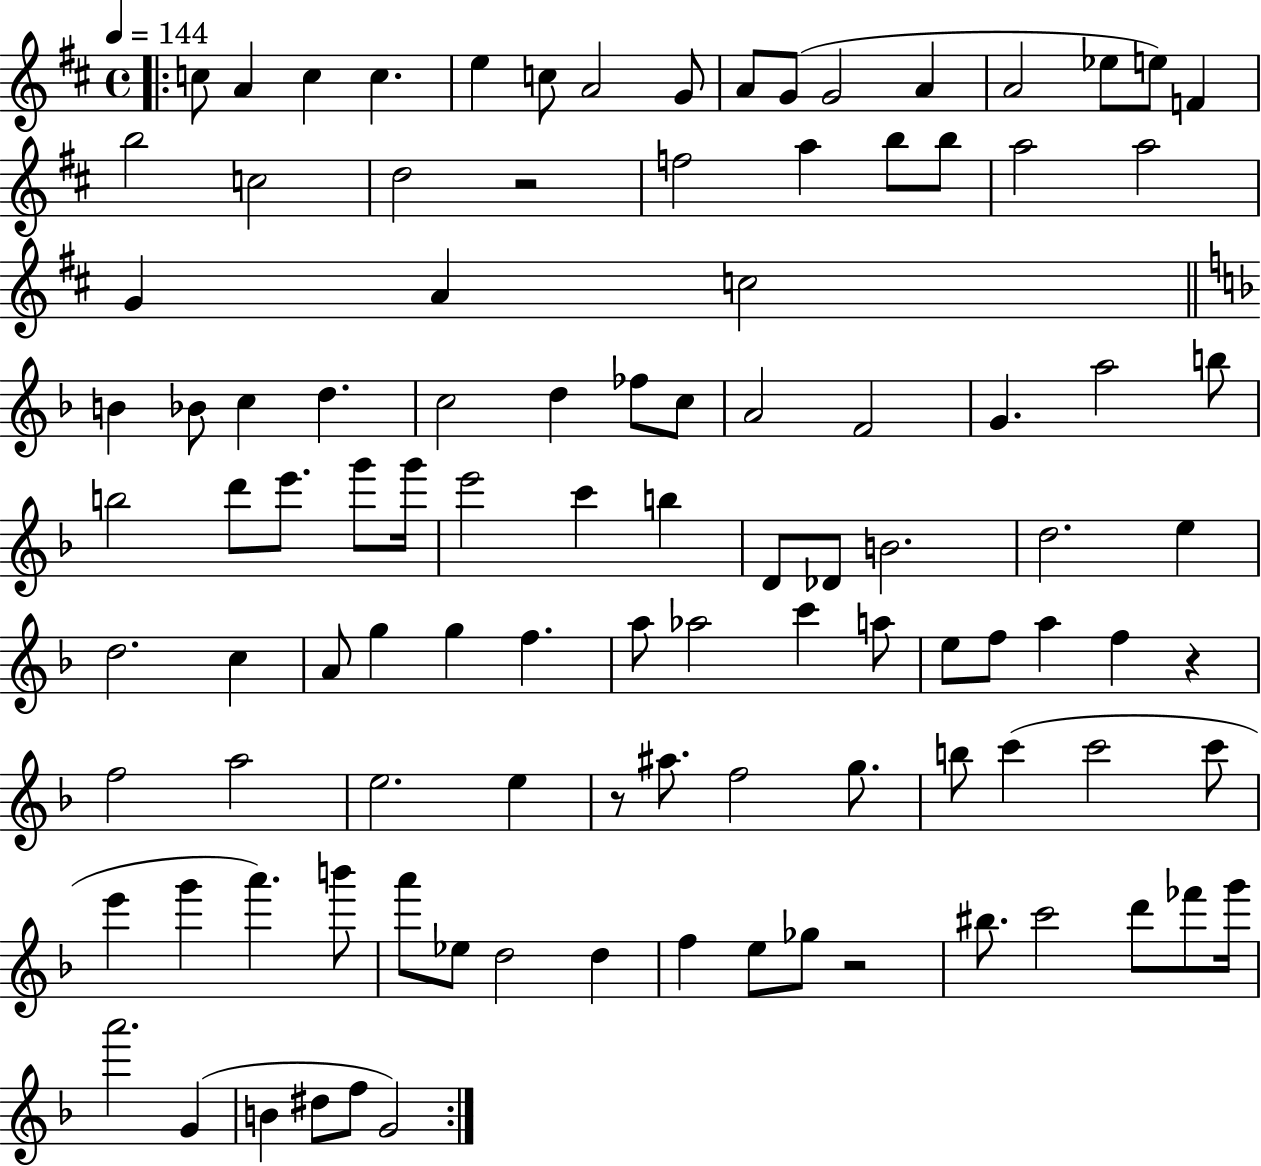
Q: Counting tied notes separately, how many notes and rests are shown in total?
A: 105